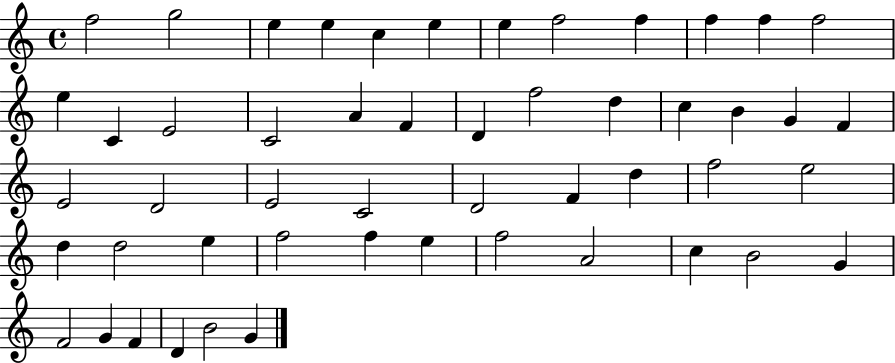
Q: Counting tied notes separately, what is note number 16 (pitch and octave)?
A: C4